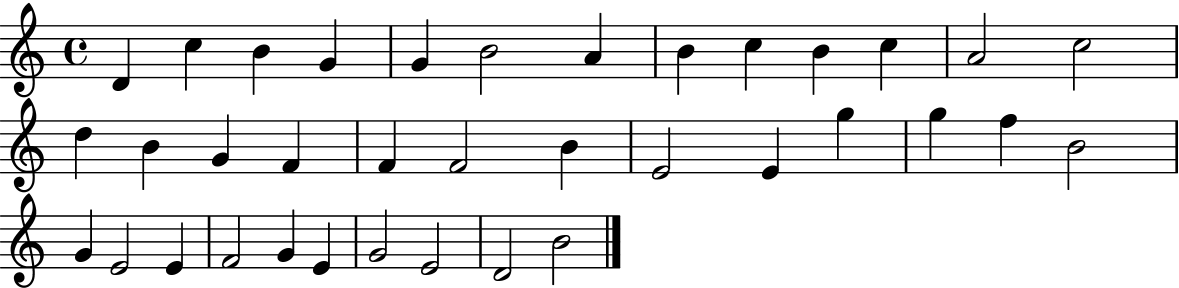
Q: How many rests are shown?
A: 0